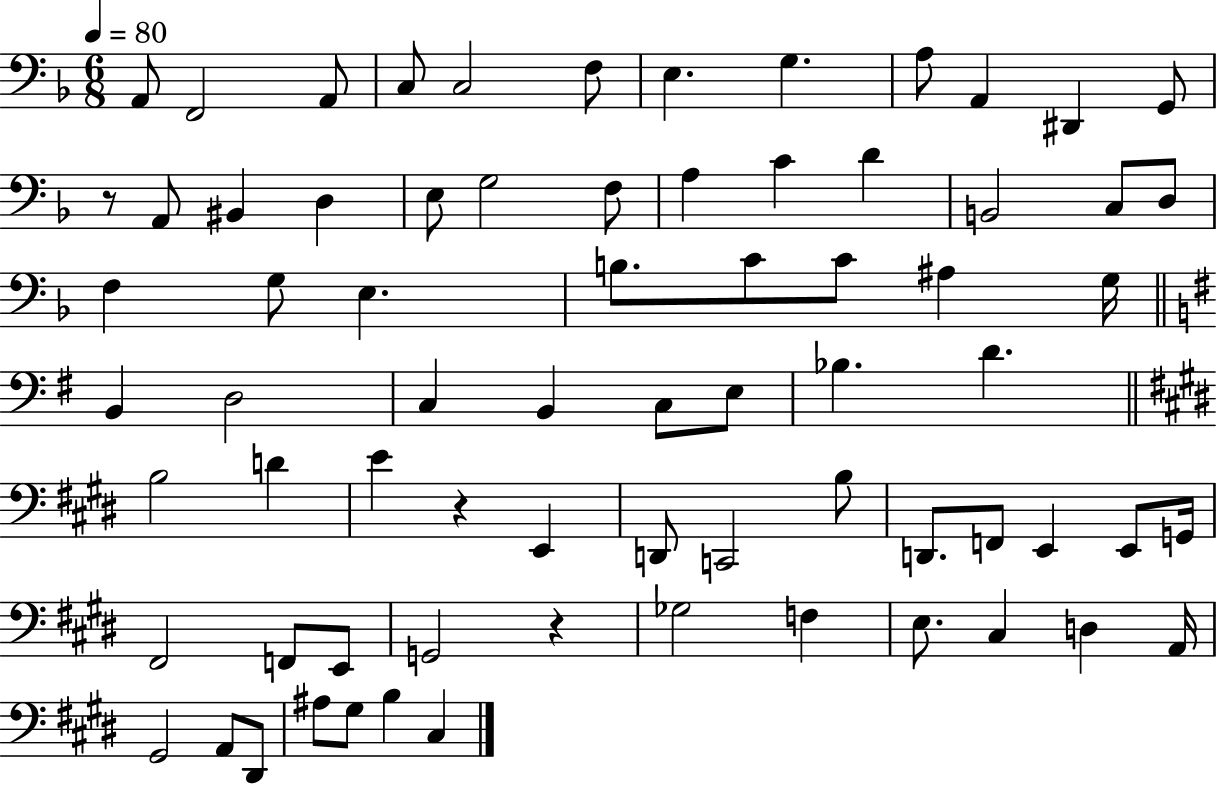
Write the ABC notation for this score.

X:1
T:
M:6/8
L:1/8
Q:1/4=80
K:F clef=bass
A,, F,,4 A,, | C, C,4 F, | E,3 G,3 | A, A,,2 ^D,,2 G,, |
z A,, ^B,,2 D,2 | E, G,4 F, | A,2 C2 D2 | =B,,4 C, D, |
F,2 G, E,3 | =B,3/2 C C ^A,2 G,/2 ||
K:G clef=bass
B,,2 D,4 | C,2 B,,2 C, E, | _B,3 D3 ||
K:E clef=bass
B,4 =D2 | E2 z2 E,,2 | =D,, =C,,4 B, | =D,,3/2 =F,, E,,2 E,, =G,,/2 |
F,,4 =F,, E,, | =G,,4 z2 | _G,4 =F,2 | E,3/2 C,2 =D,2 A,,/2 |
G,,4 A,, D,, | ^A, G, B,2 C,2 |]